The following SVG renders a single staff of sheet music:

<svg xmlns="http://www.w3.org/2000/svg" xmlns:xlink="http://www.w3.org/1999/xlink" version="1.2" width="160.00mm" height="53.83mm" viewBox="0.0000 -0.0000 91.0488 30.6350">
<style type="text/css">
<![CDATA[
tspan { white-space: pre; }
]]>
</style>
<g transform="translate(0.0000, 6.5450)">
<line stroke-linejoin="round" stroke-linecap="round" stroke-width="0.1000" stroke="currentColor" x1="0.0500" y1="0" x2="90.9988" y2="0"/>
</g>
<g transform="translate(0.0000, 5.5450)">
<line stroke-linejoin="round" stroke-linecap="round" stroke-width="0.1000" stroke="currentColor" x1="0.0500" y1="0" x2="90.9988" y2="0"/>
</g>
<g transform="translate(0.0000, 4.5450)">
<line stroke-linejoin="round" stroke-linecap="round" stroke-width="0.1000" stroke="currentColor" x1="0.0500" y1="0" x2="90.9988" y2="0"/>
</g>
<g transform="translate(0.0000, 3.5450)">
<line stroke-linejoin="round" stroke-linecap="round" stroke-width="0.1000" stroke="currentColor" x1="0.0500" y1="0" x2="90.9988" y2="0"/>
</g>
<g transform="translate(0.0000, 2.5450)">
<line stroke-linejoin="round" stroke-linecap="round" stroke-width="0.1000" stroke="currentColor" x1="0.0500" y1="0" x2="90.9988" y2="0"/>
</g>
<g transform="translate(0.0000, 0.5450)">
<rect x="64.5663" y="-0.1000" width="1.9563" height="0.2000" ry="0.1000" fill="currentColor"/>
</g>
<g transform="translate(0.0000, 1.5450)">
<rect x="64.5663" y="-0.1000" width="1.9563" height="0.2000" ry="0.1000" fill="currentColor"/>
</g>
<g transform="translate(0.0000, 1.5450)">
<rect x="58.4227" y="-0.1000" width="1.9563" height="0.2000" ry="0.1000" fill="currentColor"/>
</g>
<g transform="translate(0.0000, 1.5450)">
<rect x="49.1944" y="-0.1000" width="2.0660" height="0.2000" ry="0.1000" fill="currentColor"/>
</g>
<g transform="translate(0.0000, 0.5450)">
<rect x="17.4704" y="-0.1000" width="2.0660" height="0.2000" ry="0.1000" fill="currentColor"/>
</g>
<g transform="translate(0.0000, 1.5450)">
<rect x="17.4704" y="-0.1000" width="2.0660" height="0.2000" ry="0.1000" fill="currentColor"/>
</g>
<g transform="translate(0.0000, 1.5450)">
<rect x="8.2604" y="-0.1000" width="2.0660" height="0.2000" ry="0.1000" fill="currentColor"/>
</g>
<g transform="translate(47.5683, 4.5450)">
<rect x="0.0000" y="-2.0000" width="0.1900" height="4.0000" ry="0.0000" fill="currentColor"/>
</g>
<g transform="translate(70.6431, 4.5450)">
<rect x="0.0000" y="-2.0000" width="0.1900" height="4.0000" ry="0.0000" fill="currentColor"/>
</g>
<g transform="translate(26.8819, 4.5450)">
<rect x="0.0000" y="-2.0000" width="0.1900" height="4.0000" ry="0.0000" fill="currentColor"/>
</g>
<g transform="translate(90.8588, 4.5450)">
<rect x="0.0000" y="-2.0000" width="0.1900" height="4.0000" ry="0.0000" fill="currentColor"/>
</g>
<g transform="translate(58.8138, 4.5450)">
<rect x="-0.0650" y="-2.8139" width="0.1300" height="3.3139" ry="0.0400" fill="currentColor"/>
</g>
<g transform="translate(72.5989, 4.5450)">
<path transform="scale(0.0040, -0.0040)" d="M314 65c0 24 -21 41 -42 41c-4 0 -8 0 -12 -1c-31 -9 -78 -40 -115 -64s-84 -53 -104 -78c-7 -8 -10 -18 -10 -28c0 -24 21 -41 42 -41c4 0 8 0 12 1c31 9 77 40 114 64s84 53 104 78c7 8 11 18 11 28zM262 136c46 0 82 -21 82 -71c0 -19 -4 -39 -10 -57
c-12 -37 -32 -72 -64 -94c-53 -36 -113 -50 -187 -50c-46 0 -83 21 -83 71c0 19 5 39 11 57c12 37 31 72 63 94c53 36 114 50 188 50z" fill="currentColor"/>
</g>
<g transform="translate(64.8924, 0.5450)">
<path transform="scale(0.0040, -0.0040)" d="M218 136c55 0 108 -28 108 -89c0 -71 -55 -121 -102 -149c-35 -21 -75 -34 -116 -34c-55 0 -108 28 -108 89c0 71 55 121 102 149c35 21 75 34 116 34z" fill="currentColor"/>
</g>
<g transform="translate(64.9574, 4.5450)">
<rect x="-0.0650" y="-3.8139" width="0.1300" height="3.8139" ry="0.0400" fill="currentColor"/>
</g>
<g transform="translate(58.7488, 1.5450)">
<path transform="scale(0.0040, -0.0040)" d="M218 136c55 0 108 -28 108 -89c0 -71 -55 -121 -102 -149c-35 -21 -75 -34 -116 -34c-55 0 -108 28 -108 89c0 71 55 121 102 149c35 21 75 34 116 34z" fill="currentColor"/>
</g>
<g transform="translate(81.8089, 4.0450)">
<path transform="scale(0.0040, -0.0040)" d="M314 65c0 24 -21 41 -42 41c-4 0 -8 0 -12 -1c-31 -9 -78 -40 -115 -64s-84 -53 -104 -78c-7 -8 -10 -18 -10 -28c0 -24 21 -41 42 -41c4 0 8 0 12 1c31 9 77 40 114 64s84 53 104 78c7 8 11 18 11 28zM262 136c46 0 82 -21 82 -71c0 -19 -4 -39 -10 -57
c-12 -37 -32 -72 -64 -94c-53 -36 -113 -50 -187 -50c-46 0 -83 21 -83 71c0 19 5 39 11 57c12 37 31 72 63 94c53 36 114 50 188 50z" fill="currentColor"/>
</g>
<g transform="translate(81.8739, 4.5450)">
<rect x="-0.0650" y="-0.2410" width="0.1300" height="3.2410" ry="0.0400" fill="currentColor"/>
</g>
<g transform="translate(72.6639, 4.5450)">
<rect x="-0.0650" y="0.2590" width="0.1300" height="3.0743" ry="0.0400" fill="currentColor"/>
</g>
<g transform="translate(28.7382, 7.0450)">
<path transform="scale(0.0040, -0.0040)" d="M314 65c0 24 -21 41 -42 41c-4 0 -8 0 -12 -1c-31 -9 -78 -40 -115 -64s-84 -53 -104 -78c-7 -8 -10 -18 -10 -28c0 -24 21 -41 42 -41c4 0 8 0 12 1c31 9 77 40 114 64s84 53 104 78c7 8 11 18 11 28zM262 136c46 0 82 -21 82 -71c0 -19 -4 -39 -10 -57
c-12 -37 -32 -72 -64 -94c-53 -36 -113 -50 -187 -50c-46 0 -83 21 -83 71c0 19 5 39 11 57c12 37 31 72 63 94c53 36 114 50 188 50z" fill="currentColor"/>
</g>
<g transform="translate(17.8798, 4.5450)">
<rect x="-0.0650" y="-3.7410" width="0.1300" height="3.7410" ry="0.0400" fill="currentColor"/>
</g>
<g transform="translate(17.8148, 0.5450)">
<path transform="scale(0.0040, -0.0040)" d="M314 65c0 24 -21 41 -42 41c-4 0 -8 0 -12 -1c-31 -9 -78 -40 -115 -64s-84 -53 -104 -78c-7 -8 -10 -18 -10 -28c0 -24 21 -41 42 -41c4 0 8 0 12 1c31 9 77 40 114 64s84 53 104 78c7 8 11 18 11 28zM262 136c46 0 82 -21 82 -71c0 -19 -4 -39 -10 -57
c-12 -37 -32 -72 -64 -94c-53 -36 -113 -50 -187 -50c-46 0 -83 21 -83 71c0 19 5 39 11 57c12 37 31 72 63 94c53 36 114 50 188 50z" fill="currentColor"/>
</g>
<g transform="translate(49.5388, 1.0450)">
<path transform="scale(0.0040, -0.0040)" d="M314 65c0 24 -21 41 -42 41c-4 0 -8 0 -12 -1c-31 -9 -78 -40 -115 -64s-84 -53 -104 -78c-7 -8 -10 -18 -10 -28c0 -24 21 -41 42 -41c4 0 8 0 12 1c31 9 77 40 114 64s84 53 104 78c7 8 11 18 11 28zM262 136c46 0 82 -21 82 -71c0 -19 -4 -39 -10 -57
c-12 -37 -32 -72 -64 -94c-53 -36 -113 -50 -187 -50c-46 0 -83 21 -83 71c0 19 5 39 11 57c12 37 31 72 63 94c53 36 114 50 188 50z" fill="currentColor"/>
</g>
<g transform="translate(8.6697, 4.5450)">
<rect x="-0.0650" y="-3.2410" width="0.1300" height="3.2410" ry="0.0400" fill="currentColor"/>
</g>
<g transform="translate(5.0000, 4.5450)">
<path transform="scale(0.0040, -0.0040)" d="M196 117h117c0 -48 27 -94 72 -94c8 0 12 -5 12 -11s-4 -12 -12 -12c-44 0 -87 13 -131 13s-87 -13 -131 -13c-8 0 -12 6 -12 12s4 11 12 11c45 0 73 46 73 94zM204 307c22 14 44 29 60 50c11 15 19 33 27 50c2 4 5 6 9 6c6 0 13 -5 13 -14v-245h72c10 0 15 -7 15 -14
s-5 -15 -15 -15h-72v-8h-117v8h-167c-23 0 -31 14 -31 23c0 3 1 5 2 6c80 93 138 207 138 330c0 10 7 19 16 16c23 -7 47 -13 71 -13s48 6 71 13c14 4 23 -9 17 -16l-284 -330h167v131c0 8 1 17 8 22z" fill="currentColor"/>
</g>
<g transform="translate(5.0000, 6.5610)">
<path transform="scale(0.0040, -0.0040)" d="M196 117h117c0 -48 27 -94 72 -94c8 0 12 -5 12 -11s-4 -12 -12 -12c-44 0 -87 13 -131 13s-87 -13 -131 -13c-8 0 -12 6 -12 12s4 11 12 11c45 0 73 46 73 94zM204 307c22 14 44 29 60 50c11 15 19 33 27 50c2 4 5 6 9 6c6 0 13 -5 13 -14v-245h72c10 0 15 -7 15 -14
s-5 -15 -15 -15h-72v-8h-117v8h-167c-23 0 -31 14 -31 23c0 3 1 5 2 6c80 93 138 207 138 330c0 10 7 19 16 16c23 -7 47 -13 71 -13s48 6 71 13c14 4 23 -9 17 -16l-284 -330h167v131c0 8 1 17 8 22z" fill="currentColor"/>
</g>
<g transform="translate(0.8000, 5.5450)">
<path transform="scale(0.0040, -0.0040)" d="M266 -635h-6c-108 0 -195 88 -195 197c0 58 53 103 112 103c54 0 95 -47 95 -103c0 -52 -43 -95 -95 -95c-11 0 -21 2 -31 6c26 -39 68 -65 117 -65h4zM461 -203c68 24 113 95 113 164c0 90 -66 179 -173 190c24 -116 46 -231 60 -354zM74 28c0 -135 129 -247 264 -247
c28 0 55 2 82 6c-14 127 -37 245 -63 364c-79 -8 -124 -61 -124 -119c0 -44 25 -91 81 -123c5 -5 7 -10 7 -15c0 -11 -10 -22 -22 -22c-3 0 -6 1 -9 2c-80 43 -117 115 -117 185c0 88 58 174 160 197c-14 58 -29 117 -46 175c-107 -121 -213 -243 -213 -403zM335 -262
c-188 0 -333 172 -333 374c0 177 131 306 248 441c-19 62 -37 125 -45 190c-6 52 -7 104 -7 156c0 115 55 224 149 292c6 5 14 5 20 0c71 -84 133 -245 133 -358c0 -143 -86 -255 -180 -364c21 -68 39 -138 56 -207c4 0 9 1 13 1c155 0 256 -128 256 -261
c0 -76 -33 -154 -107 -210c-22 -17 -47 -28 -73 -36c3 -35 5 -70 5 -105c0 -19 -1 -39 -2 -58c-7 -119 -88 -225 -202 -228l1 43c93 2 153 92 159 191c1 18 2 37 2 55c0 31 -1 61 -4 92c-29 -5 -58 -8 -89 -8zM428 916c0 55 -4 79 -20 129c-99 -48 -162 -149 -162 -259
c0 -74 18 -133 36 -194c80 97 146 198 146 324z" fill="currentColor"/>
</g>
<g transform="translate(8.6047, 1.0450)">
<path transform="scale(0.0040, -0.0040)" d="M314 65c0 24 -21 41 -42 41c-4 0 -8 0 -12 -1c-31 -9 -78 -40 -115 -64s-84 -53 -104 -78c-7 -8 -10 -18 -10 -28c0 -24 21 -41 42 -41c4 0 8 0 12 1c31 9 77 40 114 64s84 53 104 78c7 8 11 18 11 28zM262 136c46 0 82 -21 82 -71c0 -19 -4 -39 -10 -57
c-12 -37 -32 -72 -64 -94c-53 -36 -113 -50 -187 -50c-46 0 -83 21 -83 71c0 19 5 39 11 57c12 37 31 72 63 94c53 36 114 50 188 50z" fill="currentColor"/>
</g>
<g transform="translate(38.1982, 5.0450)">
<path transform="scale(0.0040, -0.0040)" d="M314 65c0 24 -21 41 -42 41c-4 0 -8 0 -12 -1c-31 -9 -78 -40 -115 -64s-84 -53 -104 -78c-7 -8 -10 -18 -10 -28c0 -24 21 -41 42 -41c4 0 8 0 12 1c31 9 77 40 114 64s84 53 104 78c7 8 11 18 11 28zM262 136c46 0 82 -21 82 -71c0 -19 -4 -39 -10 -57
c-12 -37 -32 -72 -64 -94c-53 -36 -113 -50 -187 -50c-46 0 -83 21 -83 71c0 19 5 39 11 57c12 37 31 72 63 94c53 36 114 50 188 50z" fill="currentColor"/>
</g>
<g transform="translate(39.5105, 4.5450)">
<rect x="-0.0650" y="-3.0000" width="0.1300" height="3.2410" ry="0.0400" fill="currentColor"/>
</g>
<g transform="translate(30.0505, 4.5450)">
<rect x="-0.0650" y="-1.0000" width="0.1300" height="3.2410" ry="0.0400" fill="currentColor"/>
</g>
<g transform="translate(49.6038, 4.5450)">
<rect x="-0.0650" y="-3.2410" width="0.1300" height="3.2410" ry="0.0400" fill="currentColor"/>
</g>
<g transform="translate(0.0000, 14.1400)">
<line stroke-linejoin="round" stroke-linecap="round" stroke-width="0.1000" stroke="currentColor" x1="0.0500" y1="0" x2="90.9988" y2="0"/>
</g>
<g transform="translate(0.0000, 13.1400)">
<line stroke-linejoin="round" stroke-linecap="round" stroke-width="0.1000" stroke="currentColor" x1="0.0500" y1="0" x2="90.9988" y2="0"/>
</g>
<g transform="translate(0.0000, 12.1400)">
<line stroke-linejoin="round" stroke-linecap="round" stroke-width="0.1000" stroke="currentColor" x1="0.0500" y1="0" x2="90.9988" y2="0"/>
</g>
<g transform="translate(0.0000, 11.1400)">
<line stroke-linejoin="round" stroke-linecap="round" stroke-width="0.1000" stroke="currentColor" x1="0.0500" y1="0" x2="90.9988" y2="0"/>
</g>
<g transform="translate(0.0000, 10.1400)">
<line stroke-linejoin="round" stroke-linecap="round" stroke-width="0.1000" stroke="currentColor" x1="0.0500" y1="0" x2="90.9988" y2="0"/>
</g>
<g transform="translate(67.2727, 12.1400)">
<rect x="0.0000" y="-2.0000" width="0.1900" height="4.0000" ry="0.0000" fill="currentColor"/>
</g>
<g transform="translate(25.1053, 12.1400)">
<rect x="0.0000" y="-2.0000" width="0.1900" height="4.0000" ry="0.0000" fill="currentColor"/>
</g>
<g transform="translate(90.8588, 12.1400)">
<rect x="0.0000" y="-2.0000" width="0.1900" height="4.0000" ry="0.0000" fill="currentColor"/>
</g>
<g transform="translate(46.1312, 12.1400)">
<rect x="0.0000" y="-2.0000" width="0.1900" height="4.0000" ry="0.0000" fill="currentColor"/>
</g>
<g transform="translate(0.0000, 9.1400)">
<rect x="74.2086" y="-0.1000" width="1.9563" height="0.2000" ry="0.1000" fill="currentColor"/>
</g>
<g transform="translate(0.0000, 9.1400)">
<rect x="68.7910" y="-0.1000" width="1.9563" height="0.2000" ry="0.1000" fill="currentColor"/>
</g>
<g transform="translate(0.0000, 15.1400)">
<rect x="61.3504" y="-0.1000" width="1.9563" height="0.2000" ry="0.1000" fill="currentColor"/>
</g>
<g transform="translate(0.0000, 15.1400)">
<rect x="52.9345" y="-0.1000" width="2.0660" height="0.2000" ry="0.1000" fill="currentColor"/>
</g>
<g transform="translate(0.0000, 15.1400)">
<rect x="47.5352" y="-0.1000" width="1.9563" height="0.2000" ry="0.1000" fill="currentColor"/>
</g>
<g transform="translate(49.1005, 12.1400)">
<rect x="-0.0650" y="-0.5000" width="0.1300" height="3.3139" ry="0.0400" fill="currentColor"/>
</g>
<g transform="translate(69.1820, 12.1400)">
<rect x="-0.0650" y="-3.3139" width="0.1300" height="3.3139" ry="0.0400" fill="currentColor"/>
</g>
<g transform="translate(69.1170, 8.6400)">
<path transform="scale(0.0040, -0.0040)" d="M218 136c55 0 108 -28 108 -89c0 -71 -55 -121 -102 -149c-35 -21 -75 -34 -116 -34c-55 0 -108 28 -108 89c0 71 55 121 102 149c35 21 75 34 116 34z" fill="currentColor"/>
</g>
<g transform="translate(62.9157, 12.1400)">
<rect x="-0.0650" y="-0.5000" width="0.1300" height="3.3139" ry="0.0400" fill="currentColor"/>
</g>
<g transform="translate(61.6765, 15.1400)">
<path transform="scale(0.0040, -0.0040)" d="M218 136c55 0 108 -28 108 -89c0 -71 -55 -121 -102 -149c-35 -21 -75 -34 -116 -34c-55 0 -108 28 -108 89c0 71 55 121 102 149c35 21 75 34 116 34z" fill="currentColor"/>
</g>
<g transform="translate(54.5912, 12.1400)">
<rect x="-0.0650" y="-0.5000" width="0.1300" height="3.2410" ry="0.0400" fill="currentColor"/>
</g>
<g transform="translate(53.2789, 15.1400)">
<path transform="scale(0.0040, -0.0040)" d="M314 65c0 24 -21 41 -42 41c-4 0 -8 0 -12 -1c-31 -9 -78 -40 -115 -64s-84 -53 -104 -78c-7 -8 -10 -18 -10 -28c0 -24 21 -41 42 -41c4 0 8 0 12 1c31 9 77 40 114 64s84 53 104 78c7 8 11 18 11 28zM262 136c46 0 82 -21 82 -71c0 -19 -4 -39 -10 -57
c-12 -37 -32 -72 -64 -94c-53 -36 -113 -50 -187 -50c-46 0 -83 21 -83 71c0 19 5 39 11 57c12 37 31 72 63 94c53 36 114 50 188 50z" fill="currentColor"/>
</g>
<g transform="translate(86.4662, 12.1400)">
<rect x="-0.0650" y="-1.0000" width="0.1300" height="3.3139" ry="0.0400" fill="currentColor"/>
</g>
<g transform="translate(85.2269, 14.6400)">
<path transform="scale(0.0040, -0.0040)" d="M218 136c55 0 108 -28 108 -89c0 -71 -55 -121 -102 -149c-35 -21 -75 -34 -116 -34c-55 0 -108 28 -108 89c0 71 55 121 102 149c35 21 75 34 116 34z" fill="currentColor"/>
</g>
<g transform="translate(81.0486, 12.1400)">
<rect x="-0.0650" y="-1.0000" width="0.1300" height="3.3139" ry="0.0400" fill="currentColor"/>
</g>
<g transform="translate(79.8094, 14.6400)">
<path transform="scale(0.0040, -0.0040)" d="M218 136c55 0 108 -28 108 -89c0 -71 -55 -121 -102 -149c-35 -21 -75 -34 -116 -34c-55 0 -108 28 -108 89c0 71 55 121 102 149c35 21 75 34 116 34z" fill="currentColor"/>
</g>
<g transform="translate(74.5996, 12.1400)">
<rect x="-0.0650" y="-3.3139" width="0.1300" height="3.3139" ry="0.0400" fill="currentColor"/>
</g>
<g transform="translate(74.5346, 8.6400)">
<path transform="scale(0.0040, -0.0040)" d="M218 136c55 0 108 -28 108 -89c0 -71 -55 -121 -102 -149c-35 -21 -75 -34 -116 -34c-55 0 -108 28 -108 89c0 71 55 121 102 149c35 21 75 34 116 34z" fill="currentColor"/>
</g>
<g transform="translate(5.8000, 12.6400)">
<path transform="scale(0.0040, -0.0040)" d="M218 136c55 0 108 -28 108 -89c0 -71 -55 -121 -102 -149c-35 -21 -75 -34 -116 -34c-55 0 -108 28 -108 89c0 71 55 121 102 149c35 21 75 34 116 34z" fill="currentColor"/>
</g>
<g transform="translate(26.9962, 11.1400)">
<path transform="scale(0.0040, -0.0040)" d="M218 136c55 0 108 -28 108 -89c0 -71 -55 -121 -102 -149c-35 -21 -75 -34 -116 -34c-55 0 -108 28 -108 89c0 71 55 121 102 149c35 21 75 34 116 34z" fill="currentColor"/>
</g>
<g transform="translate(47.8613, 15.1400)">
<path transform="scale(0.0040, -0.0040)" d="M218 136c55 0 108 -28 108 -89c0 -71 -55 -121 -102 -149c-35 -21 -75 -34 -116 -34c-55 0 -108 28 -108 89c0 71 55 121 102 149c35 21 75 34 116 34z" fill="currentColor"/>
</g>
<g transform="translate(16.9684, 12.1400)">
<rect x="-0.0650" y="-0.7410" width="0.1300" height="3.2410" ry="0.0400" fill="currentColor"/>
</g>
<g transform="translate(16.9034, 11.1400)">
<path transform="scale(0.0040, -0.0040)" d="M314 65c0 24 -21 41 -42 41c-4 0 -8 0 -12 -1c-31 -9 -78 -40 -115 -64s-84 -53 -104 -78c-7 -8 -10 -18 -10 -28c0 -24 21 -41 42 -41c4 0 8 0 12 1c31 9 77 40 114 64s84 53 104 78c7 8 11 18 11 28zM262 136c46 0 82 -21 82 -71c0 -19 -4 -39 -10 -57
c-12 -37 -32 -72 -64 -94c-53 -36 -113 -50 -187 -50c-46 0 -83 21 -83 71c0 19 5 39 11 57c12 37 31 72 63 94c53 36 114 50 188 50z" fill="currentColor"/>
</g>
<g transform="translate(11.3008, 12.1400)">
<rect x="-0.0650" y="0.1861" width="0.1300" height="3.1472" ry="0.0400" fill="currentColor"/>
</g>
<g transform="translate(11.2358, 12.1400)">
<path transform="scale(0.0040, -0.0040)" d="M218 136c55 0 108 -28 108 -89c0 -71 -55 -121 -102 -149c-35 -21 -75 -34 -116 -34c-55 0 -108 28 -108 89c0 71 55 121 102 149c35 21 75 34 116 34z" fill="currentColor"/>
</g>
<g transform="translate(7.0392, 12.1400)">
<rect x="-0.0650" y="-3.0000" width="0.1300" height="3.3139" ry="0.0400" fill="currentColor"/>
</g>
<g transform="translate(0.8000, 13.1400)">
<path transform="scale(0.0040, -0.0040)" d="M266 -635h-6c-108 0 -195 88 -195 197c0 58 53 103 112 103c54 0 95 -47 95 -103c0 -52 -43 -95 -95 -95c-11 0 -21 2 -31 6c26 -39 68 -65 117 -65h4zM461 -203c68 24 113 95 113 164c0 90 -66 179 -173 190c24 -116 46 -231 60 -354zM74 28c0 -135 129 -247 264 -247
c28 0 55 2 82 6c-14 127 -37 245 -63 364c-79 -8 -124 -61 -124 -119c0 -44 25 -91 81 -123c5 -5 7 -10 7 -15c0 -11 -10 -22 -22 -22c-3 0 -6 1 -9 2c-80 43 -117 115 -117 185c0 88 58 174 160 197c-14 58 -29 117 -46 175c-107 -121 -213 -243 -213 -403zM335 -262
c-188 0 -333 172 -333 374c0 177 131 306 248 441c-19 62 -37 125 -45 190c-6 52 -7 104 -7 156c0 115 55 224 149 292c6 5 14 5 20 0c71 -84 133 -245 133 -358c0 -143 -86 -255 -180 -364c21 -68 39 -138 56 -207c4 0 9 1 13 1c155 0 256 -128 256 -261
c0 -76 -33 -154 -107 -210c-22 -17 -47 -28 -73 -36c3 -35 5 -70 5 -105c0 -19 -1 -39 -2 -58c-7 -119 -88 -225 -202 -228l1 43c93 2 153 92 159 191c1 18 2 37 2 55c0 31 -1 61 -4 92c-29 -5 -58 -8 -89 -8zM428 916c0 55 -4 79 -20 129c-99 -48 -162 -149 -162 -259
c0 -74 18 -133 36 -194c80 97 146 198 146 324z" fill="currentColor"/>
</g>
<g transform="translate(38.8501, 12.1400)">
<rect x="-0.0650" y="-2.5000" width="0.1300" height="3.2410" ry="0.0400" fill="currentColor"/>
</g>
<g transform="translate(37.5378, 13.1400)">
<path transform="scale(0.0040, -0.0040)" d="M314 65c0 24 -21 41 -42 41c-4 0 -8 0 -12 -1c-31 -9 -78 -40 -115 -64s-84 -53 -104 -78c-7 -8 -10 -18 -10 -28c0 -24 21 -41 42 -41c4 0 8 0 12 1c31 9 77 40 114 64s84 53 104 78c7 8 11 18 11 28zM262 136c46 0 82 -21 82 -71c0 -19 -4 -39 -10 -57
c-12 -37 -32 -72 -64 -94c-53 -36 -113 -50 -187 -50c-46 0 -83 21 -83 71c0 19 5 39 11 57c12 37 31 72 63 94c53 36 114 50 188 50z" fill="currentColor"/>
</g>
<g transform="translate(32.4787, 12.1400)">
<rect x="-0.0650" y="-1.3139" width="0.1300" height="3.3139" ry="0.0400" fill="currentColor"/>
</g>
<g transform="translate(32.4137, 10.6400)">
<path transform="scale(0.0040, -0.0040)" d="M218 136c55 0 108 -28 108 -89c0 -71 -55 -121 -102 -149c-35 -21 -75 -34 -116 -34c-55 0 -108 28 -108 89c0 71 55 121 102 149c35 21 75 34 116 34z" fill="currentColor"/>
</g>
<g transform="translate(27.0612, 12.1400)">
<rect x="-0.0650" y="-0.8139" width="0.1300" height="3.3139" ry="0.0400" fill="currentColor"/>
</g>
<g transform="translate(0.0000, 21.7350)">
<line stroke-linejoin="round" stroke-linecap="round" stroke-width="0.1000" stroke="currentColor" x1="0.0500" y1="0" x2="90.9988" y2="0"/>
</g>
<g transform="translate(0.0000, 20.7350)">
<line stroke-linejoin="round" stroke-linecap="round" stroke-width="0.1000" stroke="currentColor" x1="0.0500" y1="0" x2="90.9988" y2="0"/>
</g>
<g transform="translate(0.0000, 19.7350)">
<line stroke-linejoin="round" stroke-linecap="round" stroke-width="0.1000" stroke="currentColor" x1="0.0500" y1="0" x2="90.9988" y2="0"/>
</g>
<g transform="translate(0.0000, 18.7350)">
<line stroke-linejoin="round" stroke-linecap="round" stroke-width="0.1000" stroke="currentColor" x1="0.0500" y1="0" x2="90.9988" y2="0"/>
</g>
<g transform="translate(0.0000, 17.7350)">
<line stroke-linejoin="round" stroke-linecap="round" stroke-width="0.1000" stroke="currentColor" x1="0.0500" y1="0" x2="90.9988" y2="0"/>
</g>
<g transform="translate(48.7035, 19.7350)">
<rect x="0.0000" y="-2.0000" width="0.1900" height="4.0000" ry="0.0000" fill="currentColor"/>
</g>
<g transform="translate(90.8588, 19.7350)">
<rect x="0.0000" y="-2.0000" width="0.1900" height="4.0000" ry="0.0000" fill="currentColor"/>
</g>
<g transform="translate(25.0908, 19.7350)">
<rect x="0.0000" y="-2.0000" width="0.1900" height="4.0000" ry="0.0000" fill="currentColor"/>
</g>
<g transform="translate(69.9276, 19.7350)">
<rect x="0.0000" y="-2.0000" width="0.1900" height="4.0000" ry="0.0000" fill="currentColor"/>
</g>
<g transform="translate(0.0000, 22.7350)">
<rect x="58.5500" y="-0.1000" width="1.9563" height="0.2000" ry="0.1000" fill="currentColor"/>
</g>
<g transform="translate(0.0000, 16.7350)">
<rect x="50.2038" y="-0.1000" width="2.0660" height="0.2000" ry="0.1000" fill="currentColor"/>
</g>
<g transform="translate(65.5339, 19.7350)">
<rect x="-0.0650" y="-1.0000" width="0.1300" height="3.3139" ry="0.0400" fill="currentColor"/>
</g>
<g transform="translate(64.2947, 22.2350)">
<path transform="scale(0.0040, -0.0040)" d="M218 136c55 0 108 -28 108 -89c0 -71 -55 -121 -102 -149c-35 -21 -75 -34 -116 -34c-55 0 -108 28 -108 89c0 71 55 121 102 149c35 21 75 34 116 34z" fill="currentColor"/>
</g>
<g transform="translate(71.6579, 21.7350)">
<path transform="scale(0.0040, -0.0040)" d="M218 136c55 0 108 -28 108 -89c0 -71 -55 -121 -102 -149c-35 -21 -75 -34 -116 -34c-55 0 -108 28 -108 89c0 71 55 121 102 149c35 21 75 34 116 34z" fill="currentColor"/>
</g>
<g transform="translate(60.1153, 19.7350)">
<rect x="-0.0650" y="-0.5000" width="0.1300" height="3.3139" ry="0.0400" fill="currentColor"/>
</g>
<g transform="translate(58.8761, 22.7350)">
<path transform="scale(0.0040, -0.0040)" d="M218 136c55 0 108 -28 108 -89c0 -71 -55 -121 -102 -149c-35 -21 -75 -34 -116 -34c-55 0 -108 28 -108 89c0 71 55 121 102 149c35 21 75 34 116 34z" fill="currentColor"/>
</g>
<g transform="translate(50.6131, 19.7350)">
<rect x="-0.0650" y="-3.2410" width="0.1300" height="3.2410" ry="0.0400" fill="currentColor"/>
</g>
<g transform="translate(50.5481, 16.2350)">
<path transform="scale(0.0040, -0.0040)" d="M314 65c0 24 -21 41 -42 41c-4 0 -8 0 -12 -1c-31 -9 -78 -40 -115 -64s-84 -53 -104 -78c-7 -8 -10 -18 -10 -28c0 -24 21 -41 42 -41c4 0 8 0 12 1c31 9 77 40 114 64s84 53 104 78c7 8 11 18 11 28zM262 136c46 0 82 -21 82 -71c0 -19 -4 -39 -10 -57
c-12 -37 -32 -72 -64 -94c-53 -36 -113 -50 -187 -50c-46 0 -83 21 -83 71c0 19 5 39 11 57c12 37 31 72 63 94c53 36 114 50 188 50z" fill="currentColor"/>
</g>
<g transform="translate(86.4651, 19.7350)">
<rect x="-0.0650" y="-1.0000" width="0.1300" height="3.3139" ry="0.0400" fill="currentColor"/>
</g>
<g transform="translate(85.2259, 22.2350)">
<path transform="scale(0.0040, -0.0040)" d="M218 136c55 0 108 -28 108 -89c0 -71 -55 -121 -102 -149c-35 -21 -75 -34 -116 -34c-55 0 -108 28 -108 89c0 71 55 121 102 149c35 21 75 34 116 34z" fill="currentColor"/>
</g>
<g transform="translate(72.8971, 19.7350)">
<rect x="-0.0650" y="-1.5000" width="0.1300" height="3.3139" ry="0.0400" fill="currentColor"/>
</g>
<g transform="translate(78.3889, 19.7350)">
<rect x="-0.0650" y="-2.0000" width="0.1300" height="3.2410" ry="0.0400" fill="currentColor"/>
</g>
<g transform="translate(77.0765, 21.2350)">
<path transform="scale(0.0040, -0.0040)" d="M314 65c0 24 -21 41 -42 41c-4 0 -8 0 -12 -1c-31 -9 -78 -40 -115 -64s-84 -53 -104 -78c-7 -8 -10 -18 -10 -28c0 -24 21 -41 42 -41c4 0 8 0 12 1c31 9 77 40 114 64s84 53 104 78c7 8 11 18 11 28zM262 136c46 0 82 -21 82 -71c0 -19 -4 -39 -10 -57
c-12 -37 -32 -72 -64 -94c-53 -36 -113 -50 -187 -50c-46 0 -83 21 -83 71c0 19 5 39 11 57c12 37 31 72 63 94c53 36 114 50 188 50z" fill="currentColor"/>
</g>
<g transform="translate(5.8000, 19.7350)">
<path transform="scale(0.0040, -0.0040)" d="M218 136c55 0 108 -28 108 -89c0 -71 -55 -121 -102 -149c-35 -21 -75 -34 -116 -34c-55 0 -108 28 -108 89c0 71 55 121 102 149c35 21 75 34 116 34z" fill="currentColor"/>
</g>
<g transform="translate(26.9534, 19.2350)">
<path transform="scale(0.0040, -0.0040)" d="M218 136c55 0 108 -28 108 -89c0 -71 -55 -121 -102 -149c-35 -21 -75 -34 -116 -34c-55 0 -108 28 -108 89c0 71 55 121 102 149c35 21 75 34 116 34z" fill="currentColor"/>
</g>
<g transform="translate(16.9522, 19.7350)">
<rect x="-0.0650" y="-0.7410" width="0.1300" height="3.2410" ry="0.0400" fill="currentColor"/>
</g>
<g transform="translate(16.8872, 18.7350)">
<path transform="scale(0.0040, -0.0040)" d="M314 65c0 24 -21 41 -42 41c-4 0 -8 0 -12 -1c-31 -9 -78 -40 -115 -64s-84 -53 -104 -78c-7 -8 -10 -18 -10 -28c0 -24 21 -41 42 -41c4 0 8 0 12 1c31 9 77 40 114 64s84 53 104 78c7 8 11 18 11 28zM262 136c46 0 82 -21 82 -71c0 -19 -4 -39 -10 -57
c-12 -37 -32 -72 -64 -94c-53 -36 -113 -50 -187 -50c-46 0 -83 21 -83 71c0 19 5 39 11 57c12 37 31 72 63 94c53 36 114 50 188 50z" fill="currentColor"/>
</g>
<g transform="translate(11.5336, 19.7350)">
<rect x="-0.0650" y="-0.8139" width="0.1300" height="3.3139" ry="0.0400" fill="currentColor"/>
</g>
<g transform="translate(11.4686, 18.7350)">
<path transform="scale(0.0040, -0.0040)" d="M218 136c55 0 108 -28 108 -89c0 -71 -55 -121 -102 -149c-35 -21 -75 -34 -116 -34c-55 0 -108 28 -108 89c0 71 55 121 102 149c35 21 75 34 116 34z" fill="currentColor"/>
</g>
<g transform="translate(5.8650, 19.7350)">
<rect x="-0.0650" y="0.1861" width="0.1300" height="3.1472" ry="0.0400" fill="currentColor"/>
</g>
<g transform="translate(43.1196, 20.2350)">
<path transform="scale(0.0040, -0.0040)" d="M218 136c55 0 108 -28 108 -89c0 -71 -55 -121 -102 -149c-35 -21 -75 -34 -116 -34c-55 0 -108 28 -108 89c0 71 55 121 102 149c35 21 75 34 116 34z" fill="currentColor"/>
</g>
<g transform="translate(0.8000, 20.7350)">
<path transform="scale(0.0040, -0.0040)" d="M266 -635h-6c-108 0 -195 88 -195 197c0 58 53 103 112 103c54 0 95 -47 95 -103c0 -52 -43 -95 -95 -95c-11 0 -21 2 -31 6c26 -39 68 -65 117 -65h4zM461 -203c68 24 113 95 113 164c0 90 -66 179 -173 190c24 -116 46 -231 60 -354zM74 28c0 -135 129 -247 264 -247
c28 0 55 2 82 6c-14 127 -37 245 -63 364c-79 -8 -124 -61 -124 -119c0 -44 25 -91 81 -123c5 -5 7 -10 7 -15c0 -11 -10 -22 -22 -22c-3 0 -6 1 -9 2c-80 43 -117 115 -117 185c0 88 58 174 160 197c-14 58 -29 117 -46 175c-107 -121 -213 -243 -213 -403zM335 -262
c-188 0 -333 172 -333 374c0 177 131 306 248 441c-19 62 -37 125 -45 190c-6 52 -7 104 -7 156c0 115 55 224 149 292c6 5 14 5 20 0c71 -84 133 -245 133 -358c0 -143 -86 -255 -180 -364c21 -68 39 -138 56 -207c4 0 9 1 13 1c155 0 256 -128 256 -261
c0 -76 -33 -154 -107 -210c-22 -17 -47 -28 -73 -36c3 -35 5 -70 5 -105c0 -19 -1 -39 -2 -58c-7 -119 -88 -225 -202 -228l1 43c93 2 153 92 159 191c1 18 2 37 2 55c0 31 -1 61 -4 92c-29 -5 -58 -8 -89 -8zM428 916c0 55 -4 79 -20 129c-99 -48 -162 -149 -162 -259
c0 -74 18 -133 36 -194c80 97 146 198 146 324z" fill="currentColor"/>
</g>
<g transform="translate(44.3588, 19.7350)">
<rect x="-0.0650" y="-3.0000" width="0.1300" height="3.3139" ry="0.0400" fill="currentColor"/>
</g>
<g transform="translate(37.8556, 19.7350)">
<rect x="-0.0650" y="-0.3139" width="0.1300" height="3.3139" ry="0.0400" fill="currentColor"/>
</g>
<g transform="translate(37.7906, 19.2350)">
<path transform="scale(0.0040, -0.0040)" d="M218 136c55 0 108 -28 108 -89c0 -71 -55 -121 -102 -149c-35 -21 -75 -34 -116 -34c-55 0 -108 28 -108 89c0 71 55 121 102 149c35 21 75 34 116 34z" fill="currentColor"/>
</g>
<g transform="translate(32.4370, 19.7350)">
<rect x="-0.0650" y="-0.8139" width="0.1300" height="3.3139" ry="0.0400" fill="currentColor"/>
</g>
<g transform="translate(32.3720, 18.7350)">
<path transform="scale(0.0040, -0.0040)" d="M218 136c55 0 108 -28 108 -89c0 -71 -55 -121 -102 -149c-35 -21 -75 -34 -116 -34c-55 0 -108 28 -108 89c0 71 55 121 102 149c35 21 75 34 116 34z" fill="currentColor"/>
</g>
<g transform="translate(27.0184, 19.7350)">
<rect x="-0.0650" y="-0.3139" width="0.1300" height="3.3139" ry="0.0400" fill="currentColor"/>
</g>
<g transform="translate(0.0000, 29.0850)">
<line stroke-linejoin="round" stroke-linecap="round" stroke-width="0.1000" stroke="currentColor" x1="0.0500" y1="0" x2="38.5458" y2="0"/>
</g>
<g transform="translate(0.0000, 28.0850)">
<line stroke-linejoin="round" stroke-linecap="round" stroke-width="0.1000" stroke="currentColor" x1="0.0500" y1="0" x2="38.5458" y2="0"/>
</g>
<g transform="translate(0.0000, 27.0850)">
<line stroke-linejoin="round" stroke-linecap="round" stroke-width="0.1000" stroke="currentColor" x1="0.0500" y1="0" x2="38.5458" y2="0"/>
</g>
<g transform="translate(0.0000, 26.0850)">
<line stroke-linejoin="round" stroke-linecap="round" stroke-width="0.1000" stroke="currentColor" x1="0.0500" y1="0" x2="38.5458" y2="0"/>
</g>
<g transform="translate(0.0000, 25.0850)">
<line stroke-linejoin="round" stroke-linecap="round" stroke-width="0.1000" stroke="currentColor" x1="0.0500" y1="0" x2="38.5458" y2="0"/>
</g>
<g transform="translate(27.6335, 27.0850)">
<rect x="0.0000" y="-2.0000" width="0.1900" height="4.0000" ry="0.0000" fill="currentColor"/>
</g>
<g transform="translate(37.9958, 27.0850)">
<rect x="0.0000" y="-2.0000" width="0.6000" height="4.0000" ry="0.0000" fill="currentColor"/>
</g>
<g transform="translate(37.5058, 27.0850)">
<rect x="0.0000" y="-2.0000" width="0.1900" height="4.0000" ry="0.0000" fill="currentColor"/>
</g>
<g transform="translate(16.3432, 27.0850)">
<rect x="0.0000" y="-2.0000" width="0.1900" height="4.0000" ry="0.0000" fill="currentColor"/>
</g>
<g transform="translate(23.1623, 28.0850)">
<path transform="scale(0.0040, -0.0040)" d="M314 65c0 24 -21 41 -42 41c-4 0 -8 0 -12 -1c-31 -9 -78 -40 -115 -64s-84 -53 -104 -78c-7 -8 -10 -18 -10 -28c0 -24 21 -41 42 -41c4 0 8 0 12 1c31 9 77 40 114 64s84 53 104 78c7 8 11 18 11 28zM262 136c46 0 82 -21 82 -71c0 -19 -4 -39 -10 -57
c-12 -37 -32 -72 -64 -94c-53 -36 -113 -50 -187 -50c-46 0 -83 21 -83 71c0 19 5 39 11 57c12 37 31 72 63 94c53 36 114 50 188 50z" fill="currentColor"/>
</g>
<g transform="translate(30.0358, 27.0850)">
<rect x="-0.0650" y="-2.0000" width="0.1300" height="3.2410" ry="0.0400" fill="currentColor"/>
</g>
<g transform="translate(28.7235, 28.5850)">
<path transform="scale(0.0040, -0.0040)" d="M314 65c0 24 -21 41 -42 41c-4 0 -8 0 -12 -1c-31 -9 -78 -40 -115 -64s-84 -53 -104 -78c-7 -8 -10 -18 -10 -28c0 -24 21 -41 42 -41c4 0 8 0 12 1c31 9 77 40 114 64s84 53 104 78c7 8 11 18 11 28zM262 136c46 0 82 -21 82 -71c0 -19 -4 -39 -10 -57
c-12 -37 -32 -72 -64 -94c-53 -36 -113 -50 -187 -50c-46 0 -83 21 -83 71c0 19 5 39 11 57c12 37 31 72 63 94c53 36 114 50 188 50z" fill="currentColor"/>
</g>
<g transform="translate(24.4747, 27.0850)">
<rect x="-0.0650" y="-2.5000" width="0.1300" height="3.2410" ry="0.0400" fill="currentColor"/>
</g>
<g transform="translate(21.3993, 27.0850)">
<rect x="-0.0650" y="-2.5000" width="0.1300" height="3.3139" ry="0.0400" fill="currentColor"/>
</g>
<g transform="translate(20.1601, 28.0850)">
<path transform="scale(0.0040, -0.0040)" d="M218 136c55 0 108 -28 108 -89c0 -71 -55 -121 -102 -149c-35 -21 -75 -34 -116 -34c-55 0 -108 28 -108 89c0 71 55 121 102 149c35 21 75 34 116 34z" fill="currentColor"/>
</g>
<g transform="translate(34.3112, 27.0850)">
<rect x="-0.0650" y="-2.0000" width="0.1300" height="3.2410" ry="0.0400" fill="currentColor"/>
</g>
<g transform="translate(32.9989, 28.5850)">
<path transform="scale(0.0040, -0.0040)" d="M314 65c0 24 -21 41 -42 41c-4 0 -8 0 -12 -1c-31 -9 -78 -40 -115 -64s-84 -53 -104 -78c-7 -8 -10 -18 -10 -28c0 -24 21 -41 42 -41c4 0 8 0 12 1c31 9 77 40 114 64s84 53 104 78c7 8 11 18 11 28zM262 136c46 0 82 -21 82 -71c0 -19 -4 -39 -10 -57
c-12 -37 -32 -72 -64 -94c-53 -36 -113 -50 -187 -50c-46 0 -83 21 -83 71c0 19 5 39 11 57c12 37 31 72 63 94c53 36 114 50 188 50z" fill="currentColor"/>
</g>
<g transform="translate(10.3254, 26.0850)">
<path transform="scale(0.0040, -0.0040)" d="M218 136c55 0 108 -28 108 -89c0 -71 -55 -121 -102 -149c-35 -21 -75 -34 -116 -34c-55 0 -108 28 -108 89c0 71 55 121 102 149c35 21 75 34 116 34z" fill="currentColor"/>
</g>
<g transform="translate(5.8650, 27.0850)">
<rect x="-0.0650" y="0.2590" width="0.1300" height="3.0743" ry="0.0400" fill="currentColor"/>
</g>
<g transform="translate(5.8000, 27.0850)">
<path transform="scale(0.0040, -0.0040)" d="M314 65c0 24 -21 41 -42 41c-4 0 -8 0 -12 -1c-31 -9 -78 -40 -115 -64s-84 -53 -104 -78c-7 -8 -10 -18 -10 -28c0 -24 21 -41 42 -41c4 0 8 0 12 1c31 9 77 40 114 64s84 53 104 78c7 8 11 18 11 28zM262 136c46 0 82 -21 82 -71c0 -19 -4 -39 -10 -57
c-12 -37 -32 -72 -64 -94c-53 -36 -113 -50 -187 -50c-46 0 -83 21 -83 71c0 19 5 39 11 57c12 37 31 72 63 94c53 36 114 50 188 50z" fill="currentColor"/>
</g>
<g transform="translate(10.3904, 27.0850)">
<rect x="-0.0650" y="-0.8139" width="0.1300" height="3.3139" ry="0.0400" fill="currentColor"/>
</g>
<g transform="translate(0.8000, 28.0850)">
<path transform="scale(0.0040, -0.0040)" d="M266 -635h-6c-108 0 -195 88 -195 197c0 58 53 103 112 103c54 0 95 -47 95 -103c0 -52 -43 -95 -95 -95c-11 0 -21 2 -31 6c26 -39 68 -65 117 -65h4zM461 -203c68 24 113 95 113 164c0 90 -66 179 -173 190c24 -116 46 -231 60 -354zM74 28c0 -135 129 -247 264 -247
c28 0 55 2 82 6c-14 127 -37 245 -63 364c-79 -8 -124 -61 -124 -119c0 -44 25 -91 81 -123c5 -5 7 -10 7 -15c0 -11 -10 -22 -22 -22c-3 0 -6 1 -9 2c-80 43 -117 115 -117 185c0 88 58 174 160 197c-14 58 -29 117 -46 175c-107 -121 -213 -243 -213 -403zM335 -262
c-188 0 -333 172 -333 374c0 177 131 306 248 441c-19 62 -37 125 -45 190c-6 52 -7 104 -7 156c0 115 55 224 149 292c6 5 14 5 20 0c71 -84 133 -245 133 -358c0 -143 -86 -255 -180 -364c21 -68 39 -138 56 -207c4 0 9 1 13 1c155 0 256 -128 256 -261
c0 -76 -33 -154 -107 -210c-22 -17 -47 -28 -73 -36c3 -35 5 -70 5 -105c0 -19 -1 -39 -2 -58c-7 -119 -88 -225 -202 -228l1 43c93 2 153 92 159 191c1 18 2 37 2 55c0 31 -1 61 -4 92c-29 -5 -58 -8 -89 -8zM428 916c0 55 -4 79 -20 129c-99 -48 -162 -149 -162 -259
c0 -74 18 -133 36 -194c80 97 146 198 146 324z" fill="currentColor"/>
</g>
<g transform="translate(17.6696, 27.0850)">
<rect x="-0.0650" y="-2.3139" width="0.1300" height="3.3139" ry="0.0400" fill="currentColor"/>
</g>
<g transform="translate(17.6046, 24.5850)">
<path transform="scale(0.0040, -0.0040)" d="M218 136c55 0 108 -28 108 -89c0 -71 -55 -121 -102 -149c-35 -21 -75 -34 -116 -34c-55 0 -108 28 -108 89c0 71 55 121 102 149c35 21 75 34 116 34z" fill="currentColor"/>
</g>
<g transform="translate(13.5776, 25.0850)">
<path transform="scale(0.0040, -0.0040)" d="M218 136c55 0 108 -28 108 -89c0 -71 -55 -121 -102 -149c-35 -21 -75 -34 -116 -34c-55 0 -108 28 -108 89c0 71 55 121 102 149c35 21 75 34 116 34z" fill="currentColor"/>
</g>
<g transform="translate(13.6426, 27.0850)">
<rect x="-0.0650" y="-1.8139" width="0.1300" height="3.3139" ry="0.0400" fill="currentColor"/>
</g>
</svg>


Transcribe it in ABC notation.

X:1
T:
M:4/4
L:1/8
K:C
b4 c'4 | D4 A4 | b4 a2 c'2 | B4 c4 |
A2 B2 d4 | d2 e2 G4 | C2 C4 C2 | b2 b2 D2 D2 |
B2 d2 d4 | c2 d2 c2 A2 | b4 C2 D2 | E2 F4 D2 |
B4 d2 f2 | g2 G2 G4 | F4 F4 |]